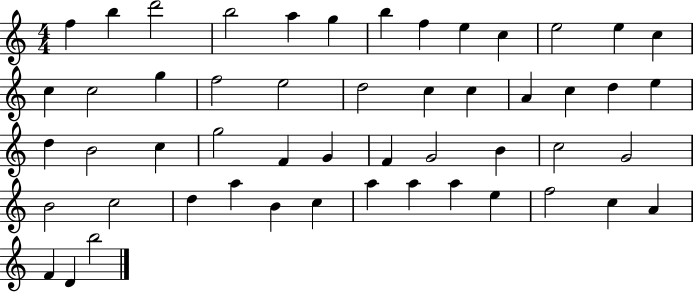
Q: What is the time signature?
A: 4/4